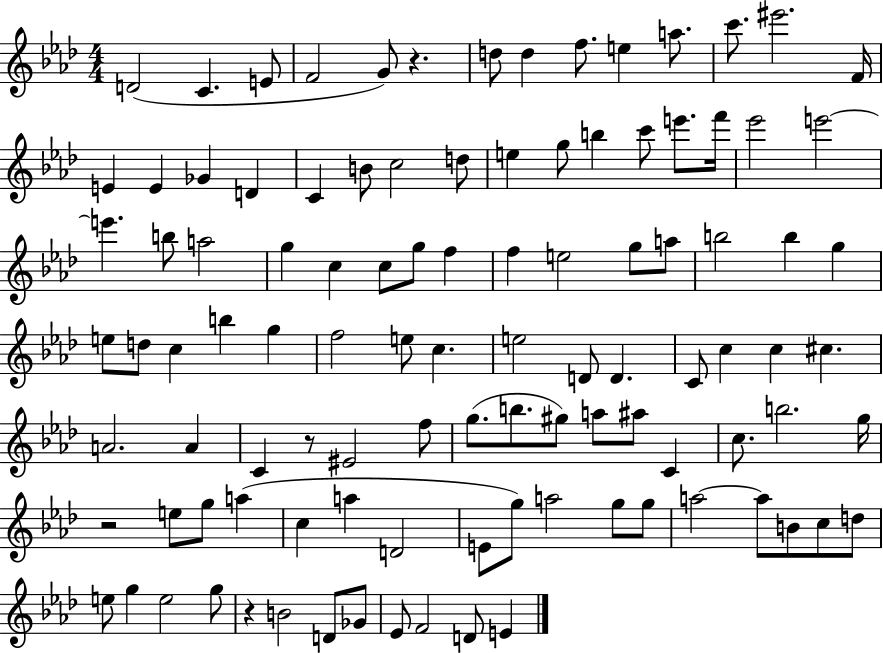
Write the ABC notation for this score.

X:1
T:
M:4/4
L:1/8
K:Ab
(=D4 C3 =E | F4 G) z3 | =d =d2 f3/2 =e2 =a3/2 | c'3/2 ^e'6 F/2 |
=E2 =E2 _G2 =D2 | C2 =B c4 =d | =e2 g =b2 c' =e'3/2 f'/2 | e'4 =e'4- |
=e'3 =b =a4 | g2 c2 c g f2 | f2 =e4 g =a | =b4 =b2 g2 |
=e =d c2 =b2 g2 | f4 =e c3 | =e4 =D =D3 | C c2 c2 ^c3 |
=A6 =A2 | C2 z ^E4 f | (g3/2 =b3/2 ^g) =a ^a C2 | c3/2 =b6 g/2 |
z4 =e g (=a2 | c2 =a2 =D4 | =E g) =a4 g g | =a4- =a =B c =d |
=e g2 =e4 g | z2 =B4 =D _G | E F4 =D =E2 |]